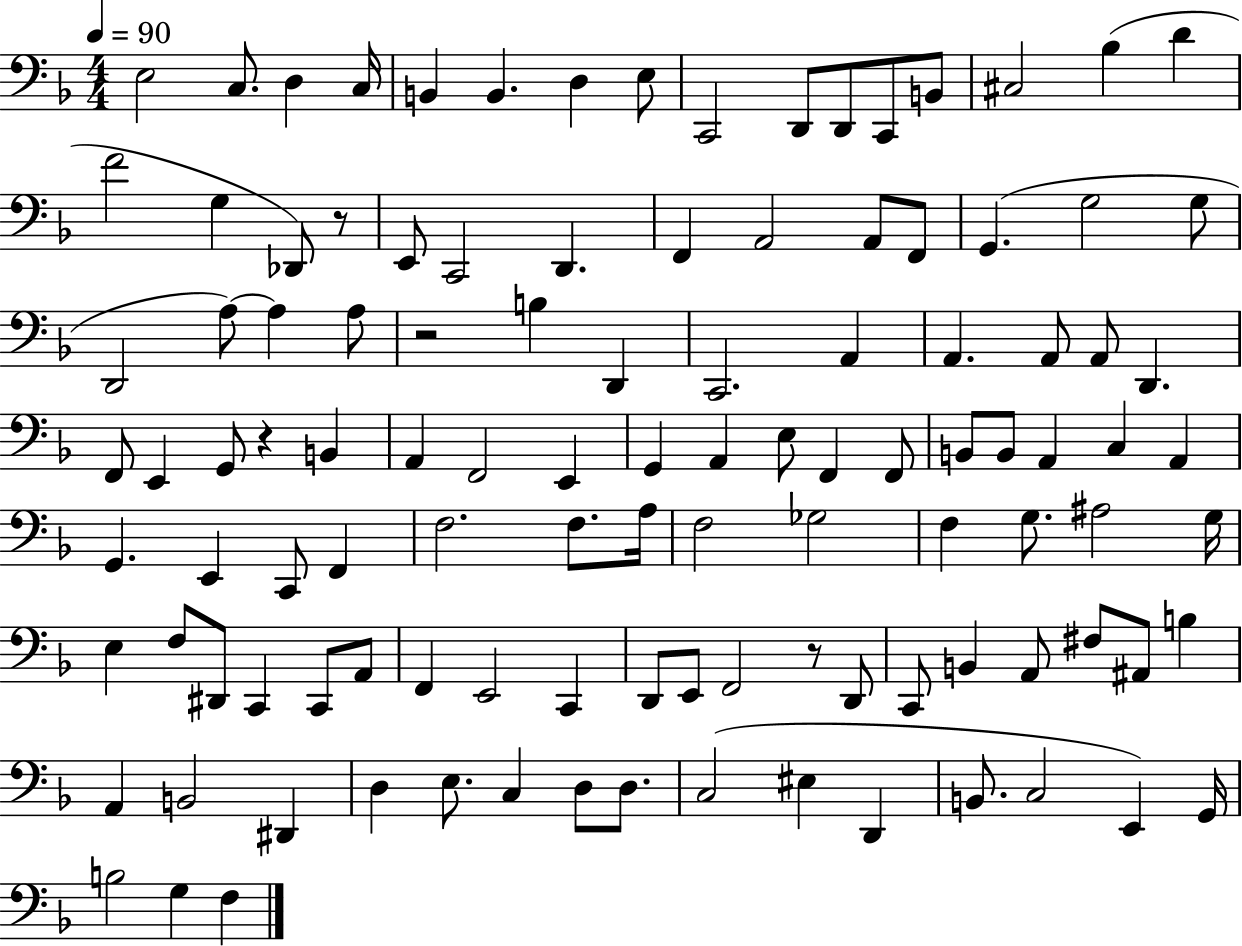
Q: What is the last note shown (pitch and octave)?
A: F3